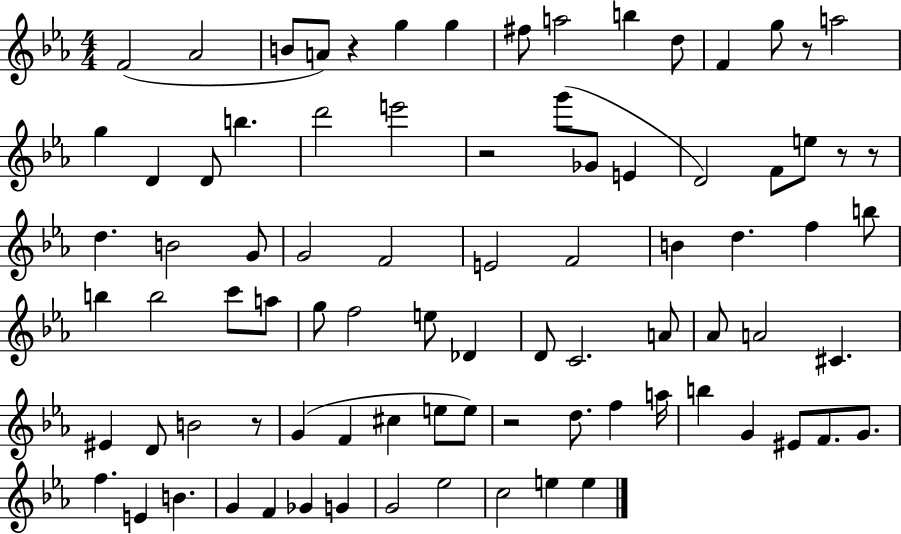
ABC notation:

X:1
T:
M:4/4
L:1/8
K:Eb
(F4 A4 | =B =A) z2 g2 g2 | ^f =a4 =b2 d | F2 g z =a4 |
g2 D2 D =b3 | d'4 =e'4 | z4 (g' _G =E2 | D4) F =e z z |
d3 =B4 G | G4 F4 | =E4 F4 | =B2 d3 f2 =b |
=b2 =b4 c' =a | g f4 =e _D2 | D C6 =A | A =A4 ^C3 |
^E2 D =B4 z | (G2 F2 ^c2 =e =e) | z4 d3/2 f2 =a/2 | =b2 G2 ^E F3/2 G3/2 |
f3 =E2 =B3 | G2 F2 _G2 =G2 | G4 e4 | c4 =e2 =e2 |]